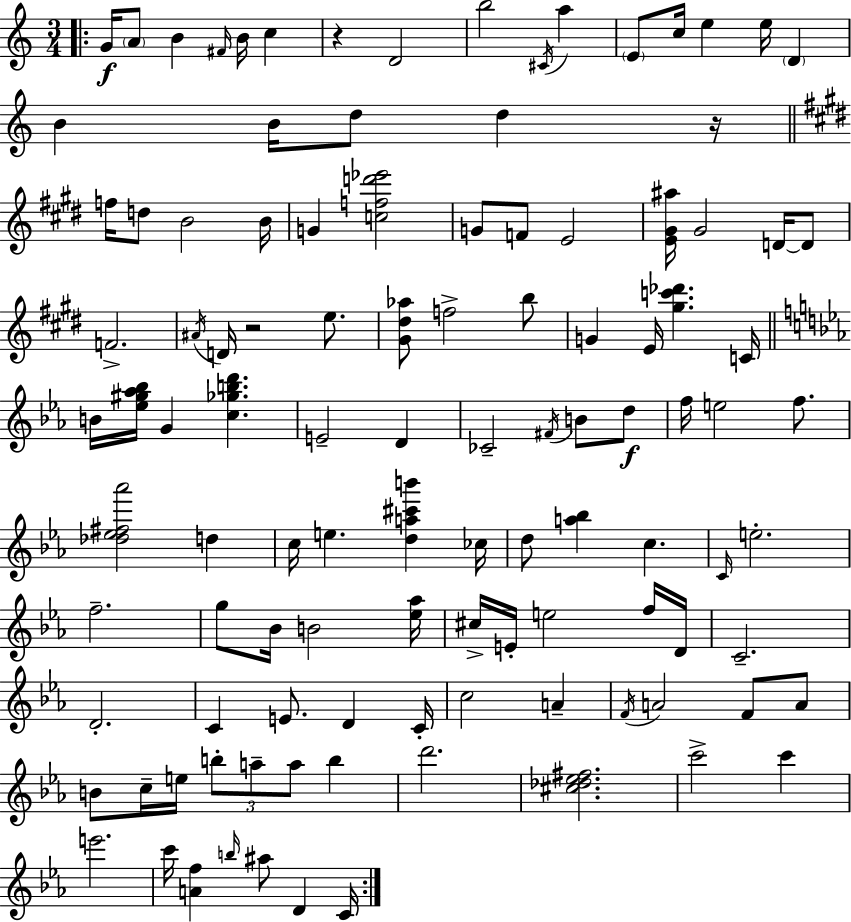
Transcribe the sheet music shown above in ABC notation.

X:1
T:
M:3/4
L:1/8
K:C
|: !f!G/2 A B2 {^F/2} B/2 c2 | z2 D4 | b4 {/^C/2} a2 | E c/2 e2 e/2 D2 |
B2 B/2 d d2 z/2 ||
K:E
=f/2 =d B4 B/2 | =G2 [=c=f=d'_e']4 | =G =F E4 | [EG^a]/2 G4 =D/2- =D |
!accent!=F6 | {/^A/2} =D/2 z4 e3/2 | [Gd_a] !accent!=f4 b | =G2 E/2 [^g=c'_d']3 =C/2 ||
K:Cm
=B/2 [e^ga_b]/2 =G2 [c_g=bd']3 | !tenuto!=E4 D2 | !tenuto!_C4 {/^F/2} =B !f!d | f/2 =e4 f3/2 |
[_de^fa']4 =d2 | c/2 =e3 [d=a^c'=b']2 _c/2 | d [=ab]2 c3 | {C/2} .=e6 |
!tenuto!f6 | g B/2 =B4 [ea]/2 | !accent!^c/2 .=E/2 =e4 f/2 D/2 | !tenuto!C6 |
.D6 | C2 =E3/2 D2 .C/2 | c4 !tenuto!=A2 | {/F/2} =A4 F =A |
=B !tenuto!c/2 =e/2 (3.=b !tenuto!=a =a =b2 | d'6 | [^c_de^f]6 | !accent!c'4 c'2 |
=e'6 | c'/2 [=Af]2 {=b/2} ^a D2 C/2 :|